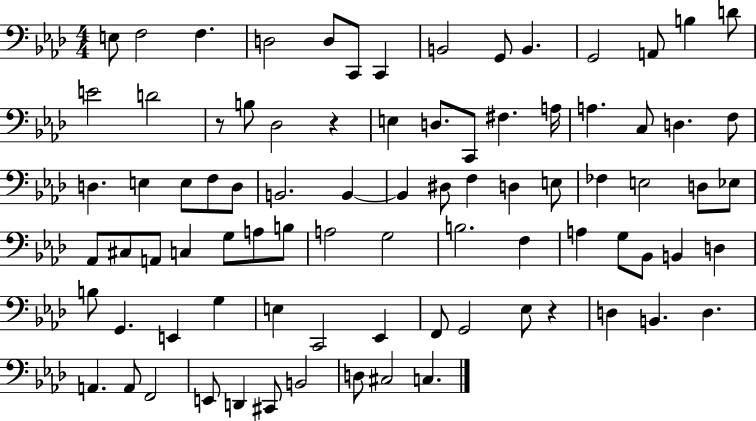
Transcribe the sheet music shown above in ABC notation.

X:1
T:
M:4/4
L:1/8
K:Ab clef=bass
=E, F,4 F,3 | =D,4 =D, C,, C,,2 | =B,,4 G,, =B,,3 | G,,4 =A,, =B,2 =D |
=E4 =D4 | z =B, D,4 z2 | =E,2 =D,3/2 C,, ^F,3 =A,/2 | =A,3 C, =D,3 F, |
=D,3 =E,2 =E, F, =D, | =B,,6 =B,,2- | =B,,2 ^D, F,2 =D,2 =E, | _F,2 =E,4 =D, _E, |
A,, ^C, =A,, =C,2 G, =A, =B, | =A,4 G,4 | =B,6 F,2 | =A,2 G, B,, =B,,2 =D,2 |
=B, G,,3 =E,,2 G,2 | =E,2 C,,4 _E,,2 | F,, G,,4 E, z2 | =D,2 =B,,3 =D,3 |
=A,,3 =A,, F,,4 | =E,, =D,,2 ^C,, =B,,4 | =D, ^C,4 =C,3 |]